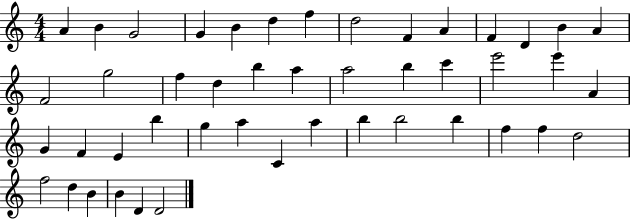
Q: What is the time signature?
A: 4/4